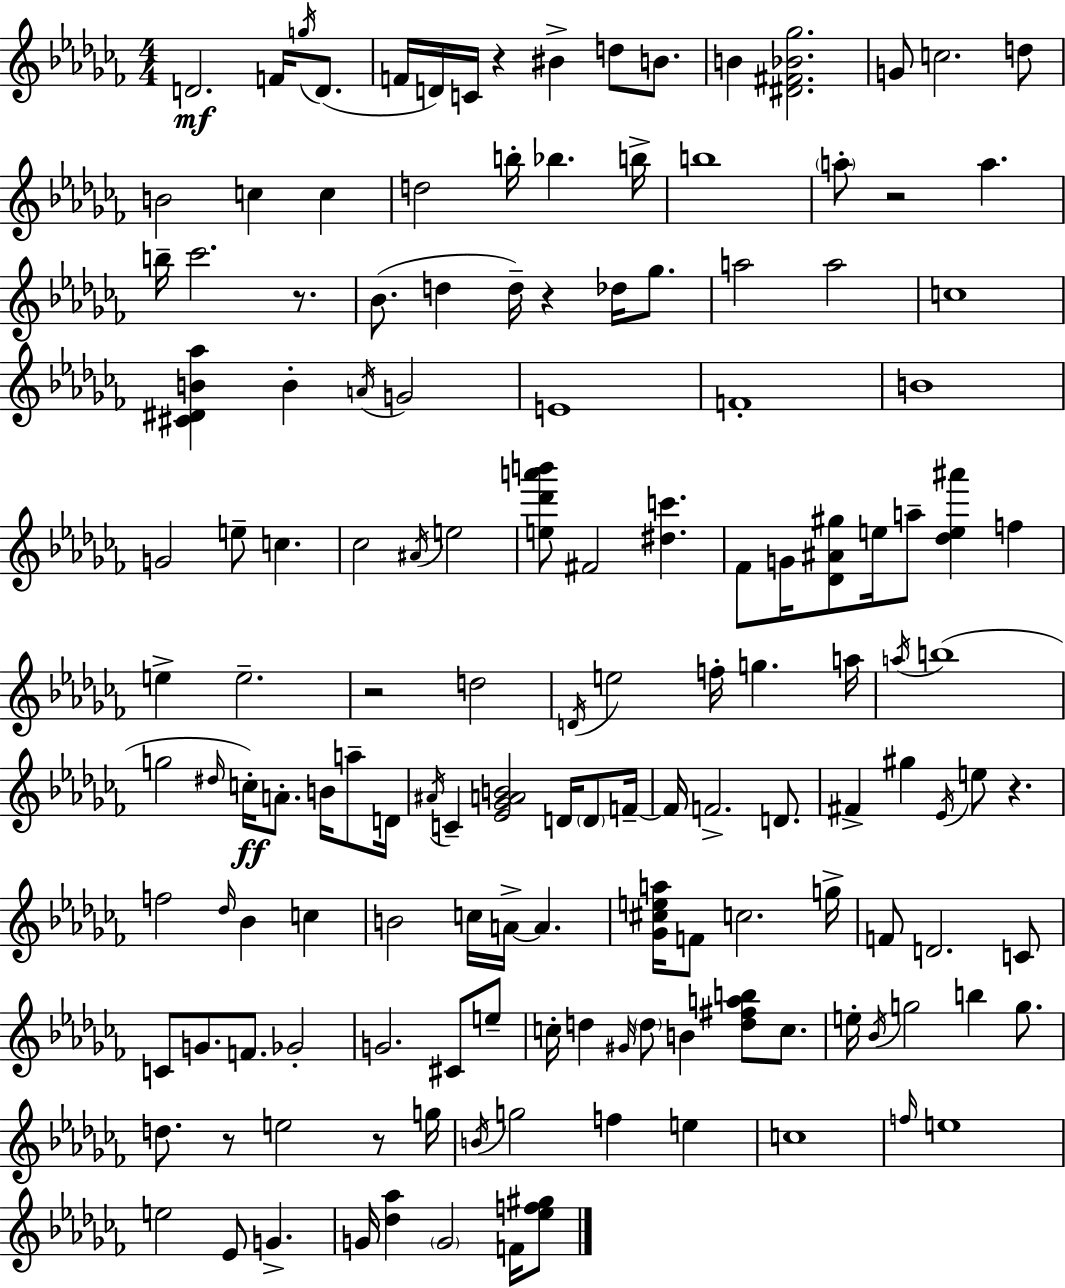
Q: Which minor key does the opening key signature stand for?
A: Ab minor